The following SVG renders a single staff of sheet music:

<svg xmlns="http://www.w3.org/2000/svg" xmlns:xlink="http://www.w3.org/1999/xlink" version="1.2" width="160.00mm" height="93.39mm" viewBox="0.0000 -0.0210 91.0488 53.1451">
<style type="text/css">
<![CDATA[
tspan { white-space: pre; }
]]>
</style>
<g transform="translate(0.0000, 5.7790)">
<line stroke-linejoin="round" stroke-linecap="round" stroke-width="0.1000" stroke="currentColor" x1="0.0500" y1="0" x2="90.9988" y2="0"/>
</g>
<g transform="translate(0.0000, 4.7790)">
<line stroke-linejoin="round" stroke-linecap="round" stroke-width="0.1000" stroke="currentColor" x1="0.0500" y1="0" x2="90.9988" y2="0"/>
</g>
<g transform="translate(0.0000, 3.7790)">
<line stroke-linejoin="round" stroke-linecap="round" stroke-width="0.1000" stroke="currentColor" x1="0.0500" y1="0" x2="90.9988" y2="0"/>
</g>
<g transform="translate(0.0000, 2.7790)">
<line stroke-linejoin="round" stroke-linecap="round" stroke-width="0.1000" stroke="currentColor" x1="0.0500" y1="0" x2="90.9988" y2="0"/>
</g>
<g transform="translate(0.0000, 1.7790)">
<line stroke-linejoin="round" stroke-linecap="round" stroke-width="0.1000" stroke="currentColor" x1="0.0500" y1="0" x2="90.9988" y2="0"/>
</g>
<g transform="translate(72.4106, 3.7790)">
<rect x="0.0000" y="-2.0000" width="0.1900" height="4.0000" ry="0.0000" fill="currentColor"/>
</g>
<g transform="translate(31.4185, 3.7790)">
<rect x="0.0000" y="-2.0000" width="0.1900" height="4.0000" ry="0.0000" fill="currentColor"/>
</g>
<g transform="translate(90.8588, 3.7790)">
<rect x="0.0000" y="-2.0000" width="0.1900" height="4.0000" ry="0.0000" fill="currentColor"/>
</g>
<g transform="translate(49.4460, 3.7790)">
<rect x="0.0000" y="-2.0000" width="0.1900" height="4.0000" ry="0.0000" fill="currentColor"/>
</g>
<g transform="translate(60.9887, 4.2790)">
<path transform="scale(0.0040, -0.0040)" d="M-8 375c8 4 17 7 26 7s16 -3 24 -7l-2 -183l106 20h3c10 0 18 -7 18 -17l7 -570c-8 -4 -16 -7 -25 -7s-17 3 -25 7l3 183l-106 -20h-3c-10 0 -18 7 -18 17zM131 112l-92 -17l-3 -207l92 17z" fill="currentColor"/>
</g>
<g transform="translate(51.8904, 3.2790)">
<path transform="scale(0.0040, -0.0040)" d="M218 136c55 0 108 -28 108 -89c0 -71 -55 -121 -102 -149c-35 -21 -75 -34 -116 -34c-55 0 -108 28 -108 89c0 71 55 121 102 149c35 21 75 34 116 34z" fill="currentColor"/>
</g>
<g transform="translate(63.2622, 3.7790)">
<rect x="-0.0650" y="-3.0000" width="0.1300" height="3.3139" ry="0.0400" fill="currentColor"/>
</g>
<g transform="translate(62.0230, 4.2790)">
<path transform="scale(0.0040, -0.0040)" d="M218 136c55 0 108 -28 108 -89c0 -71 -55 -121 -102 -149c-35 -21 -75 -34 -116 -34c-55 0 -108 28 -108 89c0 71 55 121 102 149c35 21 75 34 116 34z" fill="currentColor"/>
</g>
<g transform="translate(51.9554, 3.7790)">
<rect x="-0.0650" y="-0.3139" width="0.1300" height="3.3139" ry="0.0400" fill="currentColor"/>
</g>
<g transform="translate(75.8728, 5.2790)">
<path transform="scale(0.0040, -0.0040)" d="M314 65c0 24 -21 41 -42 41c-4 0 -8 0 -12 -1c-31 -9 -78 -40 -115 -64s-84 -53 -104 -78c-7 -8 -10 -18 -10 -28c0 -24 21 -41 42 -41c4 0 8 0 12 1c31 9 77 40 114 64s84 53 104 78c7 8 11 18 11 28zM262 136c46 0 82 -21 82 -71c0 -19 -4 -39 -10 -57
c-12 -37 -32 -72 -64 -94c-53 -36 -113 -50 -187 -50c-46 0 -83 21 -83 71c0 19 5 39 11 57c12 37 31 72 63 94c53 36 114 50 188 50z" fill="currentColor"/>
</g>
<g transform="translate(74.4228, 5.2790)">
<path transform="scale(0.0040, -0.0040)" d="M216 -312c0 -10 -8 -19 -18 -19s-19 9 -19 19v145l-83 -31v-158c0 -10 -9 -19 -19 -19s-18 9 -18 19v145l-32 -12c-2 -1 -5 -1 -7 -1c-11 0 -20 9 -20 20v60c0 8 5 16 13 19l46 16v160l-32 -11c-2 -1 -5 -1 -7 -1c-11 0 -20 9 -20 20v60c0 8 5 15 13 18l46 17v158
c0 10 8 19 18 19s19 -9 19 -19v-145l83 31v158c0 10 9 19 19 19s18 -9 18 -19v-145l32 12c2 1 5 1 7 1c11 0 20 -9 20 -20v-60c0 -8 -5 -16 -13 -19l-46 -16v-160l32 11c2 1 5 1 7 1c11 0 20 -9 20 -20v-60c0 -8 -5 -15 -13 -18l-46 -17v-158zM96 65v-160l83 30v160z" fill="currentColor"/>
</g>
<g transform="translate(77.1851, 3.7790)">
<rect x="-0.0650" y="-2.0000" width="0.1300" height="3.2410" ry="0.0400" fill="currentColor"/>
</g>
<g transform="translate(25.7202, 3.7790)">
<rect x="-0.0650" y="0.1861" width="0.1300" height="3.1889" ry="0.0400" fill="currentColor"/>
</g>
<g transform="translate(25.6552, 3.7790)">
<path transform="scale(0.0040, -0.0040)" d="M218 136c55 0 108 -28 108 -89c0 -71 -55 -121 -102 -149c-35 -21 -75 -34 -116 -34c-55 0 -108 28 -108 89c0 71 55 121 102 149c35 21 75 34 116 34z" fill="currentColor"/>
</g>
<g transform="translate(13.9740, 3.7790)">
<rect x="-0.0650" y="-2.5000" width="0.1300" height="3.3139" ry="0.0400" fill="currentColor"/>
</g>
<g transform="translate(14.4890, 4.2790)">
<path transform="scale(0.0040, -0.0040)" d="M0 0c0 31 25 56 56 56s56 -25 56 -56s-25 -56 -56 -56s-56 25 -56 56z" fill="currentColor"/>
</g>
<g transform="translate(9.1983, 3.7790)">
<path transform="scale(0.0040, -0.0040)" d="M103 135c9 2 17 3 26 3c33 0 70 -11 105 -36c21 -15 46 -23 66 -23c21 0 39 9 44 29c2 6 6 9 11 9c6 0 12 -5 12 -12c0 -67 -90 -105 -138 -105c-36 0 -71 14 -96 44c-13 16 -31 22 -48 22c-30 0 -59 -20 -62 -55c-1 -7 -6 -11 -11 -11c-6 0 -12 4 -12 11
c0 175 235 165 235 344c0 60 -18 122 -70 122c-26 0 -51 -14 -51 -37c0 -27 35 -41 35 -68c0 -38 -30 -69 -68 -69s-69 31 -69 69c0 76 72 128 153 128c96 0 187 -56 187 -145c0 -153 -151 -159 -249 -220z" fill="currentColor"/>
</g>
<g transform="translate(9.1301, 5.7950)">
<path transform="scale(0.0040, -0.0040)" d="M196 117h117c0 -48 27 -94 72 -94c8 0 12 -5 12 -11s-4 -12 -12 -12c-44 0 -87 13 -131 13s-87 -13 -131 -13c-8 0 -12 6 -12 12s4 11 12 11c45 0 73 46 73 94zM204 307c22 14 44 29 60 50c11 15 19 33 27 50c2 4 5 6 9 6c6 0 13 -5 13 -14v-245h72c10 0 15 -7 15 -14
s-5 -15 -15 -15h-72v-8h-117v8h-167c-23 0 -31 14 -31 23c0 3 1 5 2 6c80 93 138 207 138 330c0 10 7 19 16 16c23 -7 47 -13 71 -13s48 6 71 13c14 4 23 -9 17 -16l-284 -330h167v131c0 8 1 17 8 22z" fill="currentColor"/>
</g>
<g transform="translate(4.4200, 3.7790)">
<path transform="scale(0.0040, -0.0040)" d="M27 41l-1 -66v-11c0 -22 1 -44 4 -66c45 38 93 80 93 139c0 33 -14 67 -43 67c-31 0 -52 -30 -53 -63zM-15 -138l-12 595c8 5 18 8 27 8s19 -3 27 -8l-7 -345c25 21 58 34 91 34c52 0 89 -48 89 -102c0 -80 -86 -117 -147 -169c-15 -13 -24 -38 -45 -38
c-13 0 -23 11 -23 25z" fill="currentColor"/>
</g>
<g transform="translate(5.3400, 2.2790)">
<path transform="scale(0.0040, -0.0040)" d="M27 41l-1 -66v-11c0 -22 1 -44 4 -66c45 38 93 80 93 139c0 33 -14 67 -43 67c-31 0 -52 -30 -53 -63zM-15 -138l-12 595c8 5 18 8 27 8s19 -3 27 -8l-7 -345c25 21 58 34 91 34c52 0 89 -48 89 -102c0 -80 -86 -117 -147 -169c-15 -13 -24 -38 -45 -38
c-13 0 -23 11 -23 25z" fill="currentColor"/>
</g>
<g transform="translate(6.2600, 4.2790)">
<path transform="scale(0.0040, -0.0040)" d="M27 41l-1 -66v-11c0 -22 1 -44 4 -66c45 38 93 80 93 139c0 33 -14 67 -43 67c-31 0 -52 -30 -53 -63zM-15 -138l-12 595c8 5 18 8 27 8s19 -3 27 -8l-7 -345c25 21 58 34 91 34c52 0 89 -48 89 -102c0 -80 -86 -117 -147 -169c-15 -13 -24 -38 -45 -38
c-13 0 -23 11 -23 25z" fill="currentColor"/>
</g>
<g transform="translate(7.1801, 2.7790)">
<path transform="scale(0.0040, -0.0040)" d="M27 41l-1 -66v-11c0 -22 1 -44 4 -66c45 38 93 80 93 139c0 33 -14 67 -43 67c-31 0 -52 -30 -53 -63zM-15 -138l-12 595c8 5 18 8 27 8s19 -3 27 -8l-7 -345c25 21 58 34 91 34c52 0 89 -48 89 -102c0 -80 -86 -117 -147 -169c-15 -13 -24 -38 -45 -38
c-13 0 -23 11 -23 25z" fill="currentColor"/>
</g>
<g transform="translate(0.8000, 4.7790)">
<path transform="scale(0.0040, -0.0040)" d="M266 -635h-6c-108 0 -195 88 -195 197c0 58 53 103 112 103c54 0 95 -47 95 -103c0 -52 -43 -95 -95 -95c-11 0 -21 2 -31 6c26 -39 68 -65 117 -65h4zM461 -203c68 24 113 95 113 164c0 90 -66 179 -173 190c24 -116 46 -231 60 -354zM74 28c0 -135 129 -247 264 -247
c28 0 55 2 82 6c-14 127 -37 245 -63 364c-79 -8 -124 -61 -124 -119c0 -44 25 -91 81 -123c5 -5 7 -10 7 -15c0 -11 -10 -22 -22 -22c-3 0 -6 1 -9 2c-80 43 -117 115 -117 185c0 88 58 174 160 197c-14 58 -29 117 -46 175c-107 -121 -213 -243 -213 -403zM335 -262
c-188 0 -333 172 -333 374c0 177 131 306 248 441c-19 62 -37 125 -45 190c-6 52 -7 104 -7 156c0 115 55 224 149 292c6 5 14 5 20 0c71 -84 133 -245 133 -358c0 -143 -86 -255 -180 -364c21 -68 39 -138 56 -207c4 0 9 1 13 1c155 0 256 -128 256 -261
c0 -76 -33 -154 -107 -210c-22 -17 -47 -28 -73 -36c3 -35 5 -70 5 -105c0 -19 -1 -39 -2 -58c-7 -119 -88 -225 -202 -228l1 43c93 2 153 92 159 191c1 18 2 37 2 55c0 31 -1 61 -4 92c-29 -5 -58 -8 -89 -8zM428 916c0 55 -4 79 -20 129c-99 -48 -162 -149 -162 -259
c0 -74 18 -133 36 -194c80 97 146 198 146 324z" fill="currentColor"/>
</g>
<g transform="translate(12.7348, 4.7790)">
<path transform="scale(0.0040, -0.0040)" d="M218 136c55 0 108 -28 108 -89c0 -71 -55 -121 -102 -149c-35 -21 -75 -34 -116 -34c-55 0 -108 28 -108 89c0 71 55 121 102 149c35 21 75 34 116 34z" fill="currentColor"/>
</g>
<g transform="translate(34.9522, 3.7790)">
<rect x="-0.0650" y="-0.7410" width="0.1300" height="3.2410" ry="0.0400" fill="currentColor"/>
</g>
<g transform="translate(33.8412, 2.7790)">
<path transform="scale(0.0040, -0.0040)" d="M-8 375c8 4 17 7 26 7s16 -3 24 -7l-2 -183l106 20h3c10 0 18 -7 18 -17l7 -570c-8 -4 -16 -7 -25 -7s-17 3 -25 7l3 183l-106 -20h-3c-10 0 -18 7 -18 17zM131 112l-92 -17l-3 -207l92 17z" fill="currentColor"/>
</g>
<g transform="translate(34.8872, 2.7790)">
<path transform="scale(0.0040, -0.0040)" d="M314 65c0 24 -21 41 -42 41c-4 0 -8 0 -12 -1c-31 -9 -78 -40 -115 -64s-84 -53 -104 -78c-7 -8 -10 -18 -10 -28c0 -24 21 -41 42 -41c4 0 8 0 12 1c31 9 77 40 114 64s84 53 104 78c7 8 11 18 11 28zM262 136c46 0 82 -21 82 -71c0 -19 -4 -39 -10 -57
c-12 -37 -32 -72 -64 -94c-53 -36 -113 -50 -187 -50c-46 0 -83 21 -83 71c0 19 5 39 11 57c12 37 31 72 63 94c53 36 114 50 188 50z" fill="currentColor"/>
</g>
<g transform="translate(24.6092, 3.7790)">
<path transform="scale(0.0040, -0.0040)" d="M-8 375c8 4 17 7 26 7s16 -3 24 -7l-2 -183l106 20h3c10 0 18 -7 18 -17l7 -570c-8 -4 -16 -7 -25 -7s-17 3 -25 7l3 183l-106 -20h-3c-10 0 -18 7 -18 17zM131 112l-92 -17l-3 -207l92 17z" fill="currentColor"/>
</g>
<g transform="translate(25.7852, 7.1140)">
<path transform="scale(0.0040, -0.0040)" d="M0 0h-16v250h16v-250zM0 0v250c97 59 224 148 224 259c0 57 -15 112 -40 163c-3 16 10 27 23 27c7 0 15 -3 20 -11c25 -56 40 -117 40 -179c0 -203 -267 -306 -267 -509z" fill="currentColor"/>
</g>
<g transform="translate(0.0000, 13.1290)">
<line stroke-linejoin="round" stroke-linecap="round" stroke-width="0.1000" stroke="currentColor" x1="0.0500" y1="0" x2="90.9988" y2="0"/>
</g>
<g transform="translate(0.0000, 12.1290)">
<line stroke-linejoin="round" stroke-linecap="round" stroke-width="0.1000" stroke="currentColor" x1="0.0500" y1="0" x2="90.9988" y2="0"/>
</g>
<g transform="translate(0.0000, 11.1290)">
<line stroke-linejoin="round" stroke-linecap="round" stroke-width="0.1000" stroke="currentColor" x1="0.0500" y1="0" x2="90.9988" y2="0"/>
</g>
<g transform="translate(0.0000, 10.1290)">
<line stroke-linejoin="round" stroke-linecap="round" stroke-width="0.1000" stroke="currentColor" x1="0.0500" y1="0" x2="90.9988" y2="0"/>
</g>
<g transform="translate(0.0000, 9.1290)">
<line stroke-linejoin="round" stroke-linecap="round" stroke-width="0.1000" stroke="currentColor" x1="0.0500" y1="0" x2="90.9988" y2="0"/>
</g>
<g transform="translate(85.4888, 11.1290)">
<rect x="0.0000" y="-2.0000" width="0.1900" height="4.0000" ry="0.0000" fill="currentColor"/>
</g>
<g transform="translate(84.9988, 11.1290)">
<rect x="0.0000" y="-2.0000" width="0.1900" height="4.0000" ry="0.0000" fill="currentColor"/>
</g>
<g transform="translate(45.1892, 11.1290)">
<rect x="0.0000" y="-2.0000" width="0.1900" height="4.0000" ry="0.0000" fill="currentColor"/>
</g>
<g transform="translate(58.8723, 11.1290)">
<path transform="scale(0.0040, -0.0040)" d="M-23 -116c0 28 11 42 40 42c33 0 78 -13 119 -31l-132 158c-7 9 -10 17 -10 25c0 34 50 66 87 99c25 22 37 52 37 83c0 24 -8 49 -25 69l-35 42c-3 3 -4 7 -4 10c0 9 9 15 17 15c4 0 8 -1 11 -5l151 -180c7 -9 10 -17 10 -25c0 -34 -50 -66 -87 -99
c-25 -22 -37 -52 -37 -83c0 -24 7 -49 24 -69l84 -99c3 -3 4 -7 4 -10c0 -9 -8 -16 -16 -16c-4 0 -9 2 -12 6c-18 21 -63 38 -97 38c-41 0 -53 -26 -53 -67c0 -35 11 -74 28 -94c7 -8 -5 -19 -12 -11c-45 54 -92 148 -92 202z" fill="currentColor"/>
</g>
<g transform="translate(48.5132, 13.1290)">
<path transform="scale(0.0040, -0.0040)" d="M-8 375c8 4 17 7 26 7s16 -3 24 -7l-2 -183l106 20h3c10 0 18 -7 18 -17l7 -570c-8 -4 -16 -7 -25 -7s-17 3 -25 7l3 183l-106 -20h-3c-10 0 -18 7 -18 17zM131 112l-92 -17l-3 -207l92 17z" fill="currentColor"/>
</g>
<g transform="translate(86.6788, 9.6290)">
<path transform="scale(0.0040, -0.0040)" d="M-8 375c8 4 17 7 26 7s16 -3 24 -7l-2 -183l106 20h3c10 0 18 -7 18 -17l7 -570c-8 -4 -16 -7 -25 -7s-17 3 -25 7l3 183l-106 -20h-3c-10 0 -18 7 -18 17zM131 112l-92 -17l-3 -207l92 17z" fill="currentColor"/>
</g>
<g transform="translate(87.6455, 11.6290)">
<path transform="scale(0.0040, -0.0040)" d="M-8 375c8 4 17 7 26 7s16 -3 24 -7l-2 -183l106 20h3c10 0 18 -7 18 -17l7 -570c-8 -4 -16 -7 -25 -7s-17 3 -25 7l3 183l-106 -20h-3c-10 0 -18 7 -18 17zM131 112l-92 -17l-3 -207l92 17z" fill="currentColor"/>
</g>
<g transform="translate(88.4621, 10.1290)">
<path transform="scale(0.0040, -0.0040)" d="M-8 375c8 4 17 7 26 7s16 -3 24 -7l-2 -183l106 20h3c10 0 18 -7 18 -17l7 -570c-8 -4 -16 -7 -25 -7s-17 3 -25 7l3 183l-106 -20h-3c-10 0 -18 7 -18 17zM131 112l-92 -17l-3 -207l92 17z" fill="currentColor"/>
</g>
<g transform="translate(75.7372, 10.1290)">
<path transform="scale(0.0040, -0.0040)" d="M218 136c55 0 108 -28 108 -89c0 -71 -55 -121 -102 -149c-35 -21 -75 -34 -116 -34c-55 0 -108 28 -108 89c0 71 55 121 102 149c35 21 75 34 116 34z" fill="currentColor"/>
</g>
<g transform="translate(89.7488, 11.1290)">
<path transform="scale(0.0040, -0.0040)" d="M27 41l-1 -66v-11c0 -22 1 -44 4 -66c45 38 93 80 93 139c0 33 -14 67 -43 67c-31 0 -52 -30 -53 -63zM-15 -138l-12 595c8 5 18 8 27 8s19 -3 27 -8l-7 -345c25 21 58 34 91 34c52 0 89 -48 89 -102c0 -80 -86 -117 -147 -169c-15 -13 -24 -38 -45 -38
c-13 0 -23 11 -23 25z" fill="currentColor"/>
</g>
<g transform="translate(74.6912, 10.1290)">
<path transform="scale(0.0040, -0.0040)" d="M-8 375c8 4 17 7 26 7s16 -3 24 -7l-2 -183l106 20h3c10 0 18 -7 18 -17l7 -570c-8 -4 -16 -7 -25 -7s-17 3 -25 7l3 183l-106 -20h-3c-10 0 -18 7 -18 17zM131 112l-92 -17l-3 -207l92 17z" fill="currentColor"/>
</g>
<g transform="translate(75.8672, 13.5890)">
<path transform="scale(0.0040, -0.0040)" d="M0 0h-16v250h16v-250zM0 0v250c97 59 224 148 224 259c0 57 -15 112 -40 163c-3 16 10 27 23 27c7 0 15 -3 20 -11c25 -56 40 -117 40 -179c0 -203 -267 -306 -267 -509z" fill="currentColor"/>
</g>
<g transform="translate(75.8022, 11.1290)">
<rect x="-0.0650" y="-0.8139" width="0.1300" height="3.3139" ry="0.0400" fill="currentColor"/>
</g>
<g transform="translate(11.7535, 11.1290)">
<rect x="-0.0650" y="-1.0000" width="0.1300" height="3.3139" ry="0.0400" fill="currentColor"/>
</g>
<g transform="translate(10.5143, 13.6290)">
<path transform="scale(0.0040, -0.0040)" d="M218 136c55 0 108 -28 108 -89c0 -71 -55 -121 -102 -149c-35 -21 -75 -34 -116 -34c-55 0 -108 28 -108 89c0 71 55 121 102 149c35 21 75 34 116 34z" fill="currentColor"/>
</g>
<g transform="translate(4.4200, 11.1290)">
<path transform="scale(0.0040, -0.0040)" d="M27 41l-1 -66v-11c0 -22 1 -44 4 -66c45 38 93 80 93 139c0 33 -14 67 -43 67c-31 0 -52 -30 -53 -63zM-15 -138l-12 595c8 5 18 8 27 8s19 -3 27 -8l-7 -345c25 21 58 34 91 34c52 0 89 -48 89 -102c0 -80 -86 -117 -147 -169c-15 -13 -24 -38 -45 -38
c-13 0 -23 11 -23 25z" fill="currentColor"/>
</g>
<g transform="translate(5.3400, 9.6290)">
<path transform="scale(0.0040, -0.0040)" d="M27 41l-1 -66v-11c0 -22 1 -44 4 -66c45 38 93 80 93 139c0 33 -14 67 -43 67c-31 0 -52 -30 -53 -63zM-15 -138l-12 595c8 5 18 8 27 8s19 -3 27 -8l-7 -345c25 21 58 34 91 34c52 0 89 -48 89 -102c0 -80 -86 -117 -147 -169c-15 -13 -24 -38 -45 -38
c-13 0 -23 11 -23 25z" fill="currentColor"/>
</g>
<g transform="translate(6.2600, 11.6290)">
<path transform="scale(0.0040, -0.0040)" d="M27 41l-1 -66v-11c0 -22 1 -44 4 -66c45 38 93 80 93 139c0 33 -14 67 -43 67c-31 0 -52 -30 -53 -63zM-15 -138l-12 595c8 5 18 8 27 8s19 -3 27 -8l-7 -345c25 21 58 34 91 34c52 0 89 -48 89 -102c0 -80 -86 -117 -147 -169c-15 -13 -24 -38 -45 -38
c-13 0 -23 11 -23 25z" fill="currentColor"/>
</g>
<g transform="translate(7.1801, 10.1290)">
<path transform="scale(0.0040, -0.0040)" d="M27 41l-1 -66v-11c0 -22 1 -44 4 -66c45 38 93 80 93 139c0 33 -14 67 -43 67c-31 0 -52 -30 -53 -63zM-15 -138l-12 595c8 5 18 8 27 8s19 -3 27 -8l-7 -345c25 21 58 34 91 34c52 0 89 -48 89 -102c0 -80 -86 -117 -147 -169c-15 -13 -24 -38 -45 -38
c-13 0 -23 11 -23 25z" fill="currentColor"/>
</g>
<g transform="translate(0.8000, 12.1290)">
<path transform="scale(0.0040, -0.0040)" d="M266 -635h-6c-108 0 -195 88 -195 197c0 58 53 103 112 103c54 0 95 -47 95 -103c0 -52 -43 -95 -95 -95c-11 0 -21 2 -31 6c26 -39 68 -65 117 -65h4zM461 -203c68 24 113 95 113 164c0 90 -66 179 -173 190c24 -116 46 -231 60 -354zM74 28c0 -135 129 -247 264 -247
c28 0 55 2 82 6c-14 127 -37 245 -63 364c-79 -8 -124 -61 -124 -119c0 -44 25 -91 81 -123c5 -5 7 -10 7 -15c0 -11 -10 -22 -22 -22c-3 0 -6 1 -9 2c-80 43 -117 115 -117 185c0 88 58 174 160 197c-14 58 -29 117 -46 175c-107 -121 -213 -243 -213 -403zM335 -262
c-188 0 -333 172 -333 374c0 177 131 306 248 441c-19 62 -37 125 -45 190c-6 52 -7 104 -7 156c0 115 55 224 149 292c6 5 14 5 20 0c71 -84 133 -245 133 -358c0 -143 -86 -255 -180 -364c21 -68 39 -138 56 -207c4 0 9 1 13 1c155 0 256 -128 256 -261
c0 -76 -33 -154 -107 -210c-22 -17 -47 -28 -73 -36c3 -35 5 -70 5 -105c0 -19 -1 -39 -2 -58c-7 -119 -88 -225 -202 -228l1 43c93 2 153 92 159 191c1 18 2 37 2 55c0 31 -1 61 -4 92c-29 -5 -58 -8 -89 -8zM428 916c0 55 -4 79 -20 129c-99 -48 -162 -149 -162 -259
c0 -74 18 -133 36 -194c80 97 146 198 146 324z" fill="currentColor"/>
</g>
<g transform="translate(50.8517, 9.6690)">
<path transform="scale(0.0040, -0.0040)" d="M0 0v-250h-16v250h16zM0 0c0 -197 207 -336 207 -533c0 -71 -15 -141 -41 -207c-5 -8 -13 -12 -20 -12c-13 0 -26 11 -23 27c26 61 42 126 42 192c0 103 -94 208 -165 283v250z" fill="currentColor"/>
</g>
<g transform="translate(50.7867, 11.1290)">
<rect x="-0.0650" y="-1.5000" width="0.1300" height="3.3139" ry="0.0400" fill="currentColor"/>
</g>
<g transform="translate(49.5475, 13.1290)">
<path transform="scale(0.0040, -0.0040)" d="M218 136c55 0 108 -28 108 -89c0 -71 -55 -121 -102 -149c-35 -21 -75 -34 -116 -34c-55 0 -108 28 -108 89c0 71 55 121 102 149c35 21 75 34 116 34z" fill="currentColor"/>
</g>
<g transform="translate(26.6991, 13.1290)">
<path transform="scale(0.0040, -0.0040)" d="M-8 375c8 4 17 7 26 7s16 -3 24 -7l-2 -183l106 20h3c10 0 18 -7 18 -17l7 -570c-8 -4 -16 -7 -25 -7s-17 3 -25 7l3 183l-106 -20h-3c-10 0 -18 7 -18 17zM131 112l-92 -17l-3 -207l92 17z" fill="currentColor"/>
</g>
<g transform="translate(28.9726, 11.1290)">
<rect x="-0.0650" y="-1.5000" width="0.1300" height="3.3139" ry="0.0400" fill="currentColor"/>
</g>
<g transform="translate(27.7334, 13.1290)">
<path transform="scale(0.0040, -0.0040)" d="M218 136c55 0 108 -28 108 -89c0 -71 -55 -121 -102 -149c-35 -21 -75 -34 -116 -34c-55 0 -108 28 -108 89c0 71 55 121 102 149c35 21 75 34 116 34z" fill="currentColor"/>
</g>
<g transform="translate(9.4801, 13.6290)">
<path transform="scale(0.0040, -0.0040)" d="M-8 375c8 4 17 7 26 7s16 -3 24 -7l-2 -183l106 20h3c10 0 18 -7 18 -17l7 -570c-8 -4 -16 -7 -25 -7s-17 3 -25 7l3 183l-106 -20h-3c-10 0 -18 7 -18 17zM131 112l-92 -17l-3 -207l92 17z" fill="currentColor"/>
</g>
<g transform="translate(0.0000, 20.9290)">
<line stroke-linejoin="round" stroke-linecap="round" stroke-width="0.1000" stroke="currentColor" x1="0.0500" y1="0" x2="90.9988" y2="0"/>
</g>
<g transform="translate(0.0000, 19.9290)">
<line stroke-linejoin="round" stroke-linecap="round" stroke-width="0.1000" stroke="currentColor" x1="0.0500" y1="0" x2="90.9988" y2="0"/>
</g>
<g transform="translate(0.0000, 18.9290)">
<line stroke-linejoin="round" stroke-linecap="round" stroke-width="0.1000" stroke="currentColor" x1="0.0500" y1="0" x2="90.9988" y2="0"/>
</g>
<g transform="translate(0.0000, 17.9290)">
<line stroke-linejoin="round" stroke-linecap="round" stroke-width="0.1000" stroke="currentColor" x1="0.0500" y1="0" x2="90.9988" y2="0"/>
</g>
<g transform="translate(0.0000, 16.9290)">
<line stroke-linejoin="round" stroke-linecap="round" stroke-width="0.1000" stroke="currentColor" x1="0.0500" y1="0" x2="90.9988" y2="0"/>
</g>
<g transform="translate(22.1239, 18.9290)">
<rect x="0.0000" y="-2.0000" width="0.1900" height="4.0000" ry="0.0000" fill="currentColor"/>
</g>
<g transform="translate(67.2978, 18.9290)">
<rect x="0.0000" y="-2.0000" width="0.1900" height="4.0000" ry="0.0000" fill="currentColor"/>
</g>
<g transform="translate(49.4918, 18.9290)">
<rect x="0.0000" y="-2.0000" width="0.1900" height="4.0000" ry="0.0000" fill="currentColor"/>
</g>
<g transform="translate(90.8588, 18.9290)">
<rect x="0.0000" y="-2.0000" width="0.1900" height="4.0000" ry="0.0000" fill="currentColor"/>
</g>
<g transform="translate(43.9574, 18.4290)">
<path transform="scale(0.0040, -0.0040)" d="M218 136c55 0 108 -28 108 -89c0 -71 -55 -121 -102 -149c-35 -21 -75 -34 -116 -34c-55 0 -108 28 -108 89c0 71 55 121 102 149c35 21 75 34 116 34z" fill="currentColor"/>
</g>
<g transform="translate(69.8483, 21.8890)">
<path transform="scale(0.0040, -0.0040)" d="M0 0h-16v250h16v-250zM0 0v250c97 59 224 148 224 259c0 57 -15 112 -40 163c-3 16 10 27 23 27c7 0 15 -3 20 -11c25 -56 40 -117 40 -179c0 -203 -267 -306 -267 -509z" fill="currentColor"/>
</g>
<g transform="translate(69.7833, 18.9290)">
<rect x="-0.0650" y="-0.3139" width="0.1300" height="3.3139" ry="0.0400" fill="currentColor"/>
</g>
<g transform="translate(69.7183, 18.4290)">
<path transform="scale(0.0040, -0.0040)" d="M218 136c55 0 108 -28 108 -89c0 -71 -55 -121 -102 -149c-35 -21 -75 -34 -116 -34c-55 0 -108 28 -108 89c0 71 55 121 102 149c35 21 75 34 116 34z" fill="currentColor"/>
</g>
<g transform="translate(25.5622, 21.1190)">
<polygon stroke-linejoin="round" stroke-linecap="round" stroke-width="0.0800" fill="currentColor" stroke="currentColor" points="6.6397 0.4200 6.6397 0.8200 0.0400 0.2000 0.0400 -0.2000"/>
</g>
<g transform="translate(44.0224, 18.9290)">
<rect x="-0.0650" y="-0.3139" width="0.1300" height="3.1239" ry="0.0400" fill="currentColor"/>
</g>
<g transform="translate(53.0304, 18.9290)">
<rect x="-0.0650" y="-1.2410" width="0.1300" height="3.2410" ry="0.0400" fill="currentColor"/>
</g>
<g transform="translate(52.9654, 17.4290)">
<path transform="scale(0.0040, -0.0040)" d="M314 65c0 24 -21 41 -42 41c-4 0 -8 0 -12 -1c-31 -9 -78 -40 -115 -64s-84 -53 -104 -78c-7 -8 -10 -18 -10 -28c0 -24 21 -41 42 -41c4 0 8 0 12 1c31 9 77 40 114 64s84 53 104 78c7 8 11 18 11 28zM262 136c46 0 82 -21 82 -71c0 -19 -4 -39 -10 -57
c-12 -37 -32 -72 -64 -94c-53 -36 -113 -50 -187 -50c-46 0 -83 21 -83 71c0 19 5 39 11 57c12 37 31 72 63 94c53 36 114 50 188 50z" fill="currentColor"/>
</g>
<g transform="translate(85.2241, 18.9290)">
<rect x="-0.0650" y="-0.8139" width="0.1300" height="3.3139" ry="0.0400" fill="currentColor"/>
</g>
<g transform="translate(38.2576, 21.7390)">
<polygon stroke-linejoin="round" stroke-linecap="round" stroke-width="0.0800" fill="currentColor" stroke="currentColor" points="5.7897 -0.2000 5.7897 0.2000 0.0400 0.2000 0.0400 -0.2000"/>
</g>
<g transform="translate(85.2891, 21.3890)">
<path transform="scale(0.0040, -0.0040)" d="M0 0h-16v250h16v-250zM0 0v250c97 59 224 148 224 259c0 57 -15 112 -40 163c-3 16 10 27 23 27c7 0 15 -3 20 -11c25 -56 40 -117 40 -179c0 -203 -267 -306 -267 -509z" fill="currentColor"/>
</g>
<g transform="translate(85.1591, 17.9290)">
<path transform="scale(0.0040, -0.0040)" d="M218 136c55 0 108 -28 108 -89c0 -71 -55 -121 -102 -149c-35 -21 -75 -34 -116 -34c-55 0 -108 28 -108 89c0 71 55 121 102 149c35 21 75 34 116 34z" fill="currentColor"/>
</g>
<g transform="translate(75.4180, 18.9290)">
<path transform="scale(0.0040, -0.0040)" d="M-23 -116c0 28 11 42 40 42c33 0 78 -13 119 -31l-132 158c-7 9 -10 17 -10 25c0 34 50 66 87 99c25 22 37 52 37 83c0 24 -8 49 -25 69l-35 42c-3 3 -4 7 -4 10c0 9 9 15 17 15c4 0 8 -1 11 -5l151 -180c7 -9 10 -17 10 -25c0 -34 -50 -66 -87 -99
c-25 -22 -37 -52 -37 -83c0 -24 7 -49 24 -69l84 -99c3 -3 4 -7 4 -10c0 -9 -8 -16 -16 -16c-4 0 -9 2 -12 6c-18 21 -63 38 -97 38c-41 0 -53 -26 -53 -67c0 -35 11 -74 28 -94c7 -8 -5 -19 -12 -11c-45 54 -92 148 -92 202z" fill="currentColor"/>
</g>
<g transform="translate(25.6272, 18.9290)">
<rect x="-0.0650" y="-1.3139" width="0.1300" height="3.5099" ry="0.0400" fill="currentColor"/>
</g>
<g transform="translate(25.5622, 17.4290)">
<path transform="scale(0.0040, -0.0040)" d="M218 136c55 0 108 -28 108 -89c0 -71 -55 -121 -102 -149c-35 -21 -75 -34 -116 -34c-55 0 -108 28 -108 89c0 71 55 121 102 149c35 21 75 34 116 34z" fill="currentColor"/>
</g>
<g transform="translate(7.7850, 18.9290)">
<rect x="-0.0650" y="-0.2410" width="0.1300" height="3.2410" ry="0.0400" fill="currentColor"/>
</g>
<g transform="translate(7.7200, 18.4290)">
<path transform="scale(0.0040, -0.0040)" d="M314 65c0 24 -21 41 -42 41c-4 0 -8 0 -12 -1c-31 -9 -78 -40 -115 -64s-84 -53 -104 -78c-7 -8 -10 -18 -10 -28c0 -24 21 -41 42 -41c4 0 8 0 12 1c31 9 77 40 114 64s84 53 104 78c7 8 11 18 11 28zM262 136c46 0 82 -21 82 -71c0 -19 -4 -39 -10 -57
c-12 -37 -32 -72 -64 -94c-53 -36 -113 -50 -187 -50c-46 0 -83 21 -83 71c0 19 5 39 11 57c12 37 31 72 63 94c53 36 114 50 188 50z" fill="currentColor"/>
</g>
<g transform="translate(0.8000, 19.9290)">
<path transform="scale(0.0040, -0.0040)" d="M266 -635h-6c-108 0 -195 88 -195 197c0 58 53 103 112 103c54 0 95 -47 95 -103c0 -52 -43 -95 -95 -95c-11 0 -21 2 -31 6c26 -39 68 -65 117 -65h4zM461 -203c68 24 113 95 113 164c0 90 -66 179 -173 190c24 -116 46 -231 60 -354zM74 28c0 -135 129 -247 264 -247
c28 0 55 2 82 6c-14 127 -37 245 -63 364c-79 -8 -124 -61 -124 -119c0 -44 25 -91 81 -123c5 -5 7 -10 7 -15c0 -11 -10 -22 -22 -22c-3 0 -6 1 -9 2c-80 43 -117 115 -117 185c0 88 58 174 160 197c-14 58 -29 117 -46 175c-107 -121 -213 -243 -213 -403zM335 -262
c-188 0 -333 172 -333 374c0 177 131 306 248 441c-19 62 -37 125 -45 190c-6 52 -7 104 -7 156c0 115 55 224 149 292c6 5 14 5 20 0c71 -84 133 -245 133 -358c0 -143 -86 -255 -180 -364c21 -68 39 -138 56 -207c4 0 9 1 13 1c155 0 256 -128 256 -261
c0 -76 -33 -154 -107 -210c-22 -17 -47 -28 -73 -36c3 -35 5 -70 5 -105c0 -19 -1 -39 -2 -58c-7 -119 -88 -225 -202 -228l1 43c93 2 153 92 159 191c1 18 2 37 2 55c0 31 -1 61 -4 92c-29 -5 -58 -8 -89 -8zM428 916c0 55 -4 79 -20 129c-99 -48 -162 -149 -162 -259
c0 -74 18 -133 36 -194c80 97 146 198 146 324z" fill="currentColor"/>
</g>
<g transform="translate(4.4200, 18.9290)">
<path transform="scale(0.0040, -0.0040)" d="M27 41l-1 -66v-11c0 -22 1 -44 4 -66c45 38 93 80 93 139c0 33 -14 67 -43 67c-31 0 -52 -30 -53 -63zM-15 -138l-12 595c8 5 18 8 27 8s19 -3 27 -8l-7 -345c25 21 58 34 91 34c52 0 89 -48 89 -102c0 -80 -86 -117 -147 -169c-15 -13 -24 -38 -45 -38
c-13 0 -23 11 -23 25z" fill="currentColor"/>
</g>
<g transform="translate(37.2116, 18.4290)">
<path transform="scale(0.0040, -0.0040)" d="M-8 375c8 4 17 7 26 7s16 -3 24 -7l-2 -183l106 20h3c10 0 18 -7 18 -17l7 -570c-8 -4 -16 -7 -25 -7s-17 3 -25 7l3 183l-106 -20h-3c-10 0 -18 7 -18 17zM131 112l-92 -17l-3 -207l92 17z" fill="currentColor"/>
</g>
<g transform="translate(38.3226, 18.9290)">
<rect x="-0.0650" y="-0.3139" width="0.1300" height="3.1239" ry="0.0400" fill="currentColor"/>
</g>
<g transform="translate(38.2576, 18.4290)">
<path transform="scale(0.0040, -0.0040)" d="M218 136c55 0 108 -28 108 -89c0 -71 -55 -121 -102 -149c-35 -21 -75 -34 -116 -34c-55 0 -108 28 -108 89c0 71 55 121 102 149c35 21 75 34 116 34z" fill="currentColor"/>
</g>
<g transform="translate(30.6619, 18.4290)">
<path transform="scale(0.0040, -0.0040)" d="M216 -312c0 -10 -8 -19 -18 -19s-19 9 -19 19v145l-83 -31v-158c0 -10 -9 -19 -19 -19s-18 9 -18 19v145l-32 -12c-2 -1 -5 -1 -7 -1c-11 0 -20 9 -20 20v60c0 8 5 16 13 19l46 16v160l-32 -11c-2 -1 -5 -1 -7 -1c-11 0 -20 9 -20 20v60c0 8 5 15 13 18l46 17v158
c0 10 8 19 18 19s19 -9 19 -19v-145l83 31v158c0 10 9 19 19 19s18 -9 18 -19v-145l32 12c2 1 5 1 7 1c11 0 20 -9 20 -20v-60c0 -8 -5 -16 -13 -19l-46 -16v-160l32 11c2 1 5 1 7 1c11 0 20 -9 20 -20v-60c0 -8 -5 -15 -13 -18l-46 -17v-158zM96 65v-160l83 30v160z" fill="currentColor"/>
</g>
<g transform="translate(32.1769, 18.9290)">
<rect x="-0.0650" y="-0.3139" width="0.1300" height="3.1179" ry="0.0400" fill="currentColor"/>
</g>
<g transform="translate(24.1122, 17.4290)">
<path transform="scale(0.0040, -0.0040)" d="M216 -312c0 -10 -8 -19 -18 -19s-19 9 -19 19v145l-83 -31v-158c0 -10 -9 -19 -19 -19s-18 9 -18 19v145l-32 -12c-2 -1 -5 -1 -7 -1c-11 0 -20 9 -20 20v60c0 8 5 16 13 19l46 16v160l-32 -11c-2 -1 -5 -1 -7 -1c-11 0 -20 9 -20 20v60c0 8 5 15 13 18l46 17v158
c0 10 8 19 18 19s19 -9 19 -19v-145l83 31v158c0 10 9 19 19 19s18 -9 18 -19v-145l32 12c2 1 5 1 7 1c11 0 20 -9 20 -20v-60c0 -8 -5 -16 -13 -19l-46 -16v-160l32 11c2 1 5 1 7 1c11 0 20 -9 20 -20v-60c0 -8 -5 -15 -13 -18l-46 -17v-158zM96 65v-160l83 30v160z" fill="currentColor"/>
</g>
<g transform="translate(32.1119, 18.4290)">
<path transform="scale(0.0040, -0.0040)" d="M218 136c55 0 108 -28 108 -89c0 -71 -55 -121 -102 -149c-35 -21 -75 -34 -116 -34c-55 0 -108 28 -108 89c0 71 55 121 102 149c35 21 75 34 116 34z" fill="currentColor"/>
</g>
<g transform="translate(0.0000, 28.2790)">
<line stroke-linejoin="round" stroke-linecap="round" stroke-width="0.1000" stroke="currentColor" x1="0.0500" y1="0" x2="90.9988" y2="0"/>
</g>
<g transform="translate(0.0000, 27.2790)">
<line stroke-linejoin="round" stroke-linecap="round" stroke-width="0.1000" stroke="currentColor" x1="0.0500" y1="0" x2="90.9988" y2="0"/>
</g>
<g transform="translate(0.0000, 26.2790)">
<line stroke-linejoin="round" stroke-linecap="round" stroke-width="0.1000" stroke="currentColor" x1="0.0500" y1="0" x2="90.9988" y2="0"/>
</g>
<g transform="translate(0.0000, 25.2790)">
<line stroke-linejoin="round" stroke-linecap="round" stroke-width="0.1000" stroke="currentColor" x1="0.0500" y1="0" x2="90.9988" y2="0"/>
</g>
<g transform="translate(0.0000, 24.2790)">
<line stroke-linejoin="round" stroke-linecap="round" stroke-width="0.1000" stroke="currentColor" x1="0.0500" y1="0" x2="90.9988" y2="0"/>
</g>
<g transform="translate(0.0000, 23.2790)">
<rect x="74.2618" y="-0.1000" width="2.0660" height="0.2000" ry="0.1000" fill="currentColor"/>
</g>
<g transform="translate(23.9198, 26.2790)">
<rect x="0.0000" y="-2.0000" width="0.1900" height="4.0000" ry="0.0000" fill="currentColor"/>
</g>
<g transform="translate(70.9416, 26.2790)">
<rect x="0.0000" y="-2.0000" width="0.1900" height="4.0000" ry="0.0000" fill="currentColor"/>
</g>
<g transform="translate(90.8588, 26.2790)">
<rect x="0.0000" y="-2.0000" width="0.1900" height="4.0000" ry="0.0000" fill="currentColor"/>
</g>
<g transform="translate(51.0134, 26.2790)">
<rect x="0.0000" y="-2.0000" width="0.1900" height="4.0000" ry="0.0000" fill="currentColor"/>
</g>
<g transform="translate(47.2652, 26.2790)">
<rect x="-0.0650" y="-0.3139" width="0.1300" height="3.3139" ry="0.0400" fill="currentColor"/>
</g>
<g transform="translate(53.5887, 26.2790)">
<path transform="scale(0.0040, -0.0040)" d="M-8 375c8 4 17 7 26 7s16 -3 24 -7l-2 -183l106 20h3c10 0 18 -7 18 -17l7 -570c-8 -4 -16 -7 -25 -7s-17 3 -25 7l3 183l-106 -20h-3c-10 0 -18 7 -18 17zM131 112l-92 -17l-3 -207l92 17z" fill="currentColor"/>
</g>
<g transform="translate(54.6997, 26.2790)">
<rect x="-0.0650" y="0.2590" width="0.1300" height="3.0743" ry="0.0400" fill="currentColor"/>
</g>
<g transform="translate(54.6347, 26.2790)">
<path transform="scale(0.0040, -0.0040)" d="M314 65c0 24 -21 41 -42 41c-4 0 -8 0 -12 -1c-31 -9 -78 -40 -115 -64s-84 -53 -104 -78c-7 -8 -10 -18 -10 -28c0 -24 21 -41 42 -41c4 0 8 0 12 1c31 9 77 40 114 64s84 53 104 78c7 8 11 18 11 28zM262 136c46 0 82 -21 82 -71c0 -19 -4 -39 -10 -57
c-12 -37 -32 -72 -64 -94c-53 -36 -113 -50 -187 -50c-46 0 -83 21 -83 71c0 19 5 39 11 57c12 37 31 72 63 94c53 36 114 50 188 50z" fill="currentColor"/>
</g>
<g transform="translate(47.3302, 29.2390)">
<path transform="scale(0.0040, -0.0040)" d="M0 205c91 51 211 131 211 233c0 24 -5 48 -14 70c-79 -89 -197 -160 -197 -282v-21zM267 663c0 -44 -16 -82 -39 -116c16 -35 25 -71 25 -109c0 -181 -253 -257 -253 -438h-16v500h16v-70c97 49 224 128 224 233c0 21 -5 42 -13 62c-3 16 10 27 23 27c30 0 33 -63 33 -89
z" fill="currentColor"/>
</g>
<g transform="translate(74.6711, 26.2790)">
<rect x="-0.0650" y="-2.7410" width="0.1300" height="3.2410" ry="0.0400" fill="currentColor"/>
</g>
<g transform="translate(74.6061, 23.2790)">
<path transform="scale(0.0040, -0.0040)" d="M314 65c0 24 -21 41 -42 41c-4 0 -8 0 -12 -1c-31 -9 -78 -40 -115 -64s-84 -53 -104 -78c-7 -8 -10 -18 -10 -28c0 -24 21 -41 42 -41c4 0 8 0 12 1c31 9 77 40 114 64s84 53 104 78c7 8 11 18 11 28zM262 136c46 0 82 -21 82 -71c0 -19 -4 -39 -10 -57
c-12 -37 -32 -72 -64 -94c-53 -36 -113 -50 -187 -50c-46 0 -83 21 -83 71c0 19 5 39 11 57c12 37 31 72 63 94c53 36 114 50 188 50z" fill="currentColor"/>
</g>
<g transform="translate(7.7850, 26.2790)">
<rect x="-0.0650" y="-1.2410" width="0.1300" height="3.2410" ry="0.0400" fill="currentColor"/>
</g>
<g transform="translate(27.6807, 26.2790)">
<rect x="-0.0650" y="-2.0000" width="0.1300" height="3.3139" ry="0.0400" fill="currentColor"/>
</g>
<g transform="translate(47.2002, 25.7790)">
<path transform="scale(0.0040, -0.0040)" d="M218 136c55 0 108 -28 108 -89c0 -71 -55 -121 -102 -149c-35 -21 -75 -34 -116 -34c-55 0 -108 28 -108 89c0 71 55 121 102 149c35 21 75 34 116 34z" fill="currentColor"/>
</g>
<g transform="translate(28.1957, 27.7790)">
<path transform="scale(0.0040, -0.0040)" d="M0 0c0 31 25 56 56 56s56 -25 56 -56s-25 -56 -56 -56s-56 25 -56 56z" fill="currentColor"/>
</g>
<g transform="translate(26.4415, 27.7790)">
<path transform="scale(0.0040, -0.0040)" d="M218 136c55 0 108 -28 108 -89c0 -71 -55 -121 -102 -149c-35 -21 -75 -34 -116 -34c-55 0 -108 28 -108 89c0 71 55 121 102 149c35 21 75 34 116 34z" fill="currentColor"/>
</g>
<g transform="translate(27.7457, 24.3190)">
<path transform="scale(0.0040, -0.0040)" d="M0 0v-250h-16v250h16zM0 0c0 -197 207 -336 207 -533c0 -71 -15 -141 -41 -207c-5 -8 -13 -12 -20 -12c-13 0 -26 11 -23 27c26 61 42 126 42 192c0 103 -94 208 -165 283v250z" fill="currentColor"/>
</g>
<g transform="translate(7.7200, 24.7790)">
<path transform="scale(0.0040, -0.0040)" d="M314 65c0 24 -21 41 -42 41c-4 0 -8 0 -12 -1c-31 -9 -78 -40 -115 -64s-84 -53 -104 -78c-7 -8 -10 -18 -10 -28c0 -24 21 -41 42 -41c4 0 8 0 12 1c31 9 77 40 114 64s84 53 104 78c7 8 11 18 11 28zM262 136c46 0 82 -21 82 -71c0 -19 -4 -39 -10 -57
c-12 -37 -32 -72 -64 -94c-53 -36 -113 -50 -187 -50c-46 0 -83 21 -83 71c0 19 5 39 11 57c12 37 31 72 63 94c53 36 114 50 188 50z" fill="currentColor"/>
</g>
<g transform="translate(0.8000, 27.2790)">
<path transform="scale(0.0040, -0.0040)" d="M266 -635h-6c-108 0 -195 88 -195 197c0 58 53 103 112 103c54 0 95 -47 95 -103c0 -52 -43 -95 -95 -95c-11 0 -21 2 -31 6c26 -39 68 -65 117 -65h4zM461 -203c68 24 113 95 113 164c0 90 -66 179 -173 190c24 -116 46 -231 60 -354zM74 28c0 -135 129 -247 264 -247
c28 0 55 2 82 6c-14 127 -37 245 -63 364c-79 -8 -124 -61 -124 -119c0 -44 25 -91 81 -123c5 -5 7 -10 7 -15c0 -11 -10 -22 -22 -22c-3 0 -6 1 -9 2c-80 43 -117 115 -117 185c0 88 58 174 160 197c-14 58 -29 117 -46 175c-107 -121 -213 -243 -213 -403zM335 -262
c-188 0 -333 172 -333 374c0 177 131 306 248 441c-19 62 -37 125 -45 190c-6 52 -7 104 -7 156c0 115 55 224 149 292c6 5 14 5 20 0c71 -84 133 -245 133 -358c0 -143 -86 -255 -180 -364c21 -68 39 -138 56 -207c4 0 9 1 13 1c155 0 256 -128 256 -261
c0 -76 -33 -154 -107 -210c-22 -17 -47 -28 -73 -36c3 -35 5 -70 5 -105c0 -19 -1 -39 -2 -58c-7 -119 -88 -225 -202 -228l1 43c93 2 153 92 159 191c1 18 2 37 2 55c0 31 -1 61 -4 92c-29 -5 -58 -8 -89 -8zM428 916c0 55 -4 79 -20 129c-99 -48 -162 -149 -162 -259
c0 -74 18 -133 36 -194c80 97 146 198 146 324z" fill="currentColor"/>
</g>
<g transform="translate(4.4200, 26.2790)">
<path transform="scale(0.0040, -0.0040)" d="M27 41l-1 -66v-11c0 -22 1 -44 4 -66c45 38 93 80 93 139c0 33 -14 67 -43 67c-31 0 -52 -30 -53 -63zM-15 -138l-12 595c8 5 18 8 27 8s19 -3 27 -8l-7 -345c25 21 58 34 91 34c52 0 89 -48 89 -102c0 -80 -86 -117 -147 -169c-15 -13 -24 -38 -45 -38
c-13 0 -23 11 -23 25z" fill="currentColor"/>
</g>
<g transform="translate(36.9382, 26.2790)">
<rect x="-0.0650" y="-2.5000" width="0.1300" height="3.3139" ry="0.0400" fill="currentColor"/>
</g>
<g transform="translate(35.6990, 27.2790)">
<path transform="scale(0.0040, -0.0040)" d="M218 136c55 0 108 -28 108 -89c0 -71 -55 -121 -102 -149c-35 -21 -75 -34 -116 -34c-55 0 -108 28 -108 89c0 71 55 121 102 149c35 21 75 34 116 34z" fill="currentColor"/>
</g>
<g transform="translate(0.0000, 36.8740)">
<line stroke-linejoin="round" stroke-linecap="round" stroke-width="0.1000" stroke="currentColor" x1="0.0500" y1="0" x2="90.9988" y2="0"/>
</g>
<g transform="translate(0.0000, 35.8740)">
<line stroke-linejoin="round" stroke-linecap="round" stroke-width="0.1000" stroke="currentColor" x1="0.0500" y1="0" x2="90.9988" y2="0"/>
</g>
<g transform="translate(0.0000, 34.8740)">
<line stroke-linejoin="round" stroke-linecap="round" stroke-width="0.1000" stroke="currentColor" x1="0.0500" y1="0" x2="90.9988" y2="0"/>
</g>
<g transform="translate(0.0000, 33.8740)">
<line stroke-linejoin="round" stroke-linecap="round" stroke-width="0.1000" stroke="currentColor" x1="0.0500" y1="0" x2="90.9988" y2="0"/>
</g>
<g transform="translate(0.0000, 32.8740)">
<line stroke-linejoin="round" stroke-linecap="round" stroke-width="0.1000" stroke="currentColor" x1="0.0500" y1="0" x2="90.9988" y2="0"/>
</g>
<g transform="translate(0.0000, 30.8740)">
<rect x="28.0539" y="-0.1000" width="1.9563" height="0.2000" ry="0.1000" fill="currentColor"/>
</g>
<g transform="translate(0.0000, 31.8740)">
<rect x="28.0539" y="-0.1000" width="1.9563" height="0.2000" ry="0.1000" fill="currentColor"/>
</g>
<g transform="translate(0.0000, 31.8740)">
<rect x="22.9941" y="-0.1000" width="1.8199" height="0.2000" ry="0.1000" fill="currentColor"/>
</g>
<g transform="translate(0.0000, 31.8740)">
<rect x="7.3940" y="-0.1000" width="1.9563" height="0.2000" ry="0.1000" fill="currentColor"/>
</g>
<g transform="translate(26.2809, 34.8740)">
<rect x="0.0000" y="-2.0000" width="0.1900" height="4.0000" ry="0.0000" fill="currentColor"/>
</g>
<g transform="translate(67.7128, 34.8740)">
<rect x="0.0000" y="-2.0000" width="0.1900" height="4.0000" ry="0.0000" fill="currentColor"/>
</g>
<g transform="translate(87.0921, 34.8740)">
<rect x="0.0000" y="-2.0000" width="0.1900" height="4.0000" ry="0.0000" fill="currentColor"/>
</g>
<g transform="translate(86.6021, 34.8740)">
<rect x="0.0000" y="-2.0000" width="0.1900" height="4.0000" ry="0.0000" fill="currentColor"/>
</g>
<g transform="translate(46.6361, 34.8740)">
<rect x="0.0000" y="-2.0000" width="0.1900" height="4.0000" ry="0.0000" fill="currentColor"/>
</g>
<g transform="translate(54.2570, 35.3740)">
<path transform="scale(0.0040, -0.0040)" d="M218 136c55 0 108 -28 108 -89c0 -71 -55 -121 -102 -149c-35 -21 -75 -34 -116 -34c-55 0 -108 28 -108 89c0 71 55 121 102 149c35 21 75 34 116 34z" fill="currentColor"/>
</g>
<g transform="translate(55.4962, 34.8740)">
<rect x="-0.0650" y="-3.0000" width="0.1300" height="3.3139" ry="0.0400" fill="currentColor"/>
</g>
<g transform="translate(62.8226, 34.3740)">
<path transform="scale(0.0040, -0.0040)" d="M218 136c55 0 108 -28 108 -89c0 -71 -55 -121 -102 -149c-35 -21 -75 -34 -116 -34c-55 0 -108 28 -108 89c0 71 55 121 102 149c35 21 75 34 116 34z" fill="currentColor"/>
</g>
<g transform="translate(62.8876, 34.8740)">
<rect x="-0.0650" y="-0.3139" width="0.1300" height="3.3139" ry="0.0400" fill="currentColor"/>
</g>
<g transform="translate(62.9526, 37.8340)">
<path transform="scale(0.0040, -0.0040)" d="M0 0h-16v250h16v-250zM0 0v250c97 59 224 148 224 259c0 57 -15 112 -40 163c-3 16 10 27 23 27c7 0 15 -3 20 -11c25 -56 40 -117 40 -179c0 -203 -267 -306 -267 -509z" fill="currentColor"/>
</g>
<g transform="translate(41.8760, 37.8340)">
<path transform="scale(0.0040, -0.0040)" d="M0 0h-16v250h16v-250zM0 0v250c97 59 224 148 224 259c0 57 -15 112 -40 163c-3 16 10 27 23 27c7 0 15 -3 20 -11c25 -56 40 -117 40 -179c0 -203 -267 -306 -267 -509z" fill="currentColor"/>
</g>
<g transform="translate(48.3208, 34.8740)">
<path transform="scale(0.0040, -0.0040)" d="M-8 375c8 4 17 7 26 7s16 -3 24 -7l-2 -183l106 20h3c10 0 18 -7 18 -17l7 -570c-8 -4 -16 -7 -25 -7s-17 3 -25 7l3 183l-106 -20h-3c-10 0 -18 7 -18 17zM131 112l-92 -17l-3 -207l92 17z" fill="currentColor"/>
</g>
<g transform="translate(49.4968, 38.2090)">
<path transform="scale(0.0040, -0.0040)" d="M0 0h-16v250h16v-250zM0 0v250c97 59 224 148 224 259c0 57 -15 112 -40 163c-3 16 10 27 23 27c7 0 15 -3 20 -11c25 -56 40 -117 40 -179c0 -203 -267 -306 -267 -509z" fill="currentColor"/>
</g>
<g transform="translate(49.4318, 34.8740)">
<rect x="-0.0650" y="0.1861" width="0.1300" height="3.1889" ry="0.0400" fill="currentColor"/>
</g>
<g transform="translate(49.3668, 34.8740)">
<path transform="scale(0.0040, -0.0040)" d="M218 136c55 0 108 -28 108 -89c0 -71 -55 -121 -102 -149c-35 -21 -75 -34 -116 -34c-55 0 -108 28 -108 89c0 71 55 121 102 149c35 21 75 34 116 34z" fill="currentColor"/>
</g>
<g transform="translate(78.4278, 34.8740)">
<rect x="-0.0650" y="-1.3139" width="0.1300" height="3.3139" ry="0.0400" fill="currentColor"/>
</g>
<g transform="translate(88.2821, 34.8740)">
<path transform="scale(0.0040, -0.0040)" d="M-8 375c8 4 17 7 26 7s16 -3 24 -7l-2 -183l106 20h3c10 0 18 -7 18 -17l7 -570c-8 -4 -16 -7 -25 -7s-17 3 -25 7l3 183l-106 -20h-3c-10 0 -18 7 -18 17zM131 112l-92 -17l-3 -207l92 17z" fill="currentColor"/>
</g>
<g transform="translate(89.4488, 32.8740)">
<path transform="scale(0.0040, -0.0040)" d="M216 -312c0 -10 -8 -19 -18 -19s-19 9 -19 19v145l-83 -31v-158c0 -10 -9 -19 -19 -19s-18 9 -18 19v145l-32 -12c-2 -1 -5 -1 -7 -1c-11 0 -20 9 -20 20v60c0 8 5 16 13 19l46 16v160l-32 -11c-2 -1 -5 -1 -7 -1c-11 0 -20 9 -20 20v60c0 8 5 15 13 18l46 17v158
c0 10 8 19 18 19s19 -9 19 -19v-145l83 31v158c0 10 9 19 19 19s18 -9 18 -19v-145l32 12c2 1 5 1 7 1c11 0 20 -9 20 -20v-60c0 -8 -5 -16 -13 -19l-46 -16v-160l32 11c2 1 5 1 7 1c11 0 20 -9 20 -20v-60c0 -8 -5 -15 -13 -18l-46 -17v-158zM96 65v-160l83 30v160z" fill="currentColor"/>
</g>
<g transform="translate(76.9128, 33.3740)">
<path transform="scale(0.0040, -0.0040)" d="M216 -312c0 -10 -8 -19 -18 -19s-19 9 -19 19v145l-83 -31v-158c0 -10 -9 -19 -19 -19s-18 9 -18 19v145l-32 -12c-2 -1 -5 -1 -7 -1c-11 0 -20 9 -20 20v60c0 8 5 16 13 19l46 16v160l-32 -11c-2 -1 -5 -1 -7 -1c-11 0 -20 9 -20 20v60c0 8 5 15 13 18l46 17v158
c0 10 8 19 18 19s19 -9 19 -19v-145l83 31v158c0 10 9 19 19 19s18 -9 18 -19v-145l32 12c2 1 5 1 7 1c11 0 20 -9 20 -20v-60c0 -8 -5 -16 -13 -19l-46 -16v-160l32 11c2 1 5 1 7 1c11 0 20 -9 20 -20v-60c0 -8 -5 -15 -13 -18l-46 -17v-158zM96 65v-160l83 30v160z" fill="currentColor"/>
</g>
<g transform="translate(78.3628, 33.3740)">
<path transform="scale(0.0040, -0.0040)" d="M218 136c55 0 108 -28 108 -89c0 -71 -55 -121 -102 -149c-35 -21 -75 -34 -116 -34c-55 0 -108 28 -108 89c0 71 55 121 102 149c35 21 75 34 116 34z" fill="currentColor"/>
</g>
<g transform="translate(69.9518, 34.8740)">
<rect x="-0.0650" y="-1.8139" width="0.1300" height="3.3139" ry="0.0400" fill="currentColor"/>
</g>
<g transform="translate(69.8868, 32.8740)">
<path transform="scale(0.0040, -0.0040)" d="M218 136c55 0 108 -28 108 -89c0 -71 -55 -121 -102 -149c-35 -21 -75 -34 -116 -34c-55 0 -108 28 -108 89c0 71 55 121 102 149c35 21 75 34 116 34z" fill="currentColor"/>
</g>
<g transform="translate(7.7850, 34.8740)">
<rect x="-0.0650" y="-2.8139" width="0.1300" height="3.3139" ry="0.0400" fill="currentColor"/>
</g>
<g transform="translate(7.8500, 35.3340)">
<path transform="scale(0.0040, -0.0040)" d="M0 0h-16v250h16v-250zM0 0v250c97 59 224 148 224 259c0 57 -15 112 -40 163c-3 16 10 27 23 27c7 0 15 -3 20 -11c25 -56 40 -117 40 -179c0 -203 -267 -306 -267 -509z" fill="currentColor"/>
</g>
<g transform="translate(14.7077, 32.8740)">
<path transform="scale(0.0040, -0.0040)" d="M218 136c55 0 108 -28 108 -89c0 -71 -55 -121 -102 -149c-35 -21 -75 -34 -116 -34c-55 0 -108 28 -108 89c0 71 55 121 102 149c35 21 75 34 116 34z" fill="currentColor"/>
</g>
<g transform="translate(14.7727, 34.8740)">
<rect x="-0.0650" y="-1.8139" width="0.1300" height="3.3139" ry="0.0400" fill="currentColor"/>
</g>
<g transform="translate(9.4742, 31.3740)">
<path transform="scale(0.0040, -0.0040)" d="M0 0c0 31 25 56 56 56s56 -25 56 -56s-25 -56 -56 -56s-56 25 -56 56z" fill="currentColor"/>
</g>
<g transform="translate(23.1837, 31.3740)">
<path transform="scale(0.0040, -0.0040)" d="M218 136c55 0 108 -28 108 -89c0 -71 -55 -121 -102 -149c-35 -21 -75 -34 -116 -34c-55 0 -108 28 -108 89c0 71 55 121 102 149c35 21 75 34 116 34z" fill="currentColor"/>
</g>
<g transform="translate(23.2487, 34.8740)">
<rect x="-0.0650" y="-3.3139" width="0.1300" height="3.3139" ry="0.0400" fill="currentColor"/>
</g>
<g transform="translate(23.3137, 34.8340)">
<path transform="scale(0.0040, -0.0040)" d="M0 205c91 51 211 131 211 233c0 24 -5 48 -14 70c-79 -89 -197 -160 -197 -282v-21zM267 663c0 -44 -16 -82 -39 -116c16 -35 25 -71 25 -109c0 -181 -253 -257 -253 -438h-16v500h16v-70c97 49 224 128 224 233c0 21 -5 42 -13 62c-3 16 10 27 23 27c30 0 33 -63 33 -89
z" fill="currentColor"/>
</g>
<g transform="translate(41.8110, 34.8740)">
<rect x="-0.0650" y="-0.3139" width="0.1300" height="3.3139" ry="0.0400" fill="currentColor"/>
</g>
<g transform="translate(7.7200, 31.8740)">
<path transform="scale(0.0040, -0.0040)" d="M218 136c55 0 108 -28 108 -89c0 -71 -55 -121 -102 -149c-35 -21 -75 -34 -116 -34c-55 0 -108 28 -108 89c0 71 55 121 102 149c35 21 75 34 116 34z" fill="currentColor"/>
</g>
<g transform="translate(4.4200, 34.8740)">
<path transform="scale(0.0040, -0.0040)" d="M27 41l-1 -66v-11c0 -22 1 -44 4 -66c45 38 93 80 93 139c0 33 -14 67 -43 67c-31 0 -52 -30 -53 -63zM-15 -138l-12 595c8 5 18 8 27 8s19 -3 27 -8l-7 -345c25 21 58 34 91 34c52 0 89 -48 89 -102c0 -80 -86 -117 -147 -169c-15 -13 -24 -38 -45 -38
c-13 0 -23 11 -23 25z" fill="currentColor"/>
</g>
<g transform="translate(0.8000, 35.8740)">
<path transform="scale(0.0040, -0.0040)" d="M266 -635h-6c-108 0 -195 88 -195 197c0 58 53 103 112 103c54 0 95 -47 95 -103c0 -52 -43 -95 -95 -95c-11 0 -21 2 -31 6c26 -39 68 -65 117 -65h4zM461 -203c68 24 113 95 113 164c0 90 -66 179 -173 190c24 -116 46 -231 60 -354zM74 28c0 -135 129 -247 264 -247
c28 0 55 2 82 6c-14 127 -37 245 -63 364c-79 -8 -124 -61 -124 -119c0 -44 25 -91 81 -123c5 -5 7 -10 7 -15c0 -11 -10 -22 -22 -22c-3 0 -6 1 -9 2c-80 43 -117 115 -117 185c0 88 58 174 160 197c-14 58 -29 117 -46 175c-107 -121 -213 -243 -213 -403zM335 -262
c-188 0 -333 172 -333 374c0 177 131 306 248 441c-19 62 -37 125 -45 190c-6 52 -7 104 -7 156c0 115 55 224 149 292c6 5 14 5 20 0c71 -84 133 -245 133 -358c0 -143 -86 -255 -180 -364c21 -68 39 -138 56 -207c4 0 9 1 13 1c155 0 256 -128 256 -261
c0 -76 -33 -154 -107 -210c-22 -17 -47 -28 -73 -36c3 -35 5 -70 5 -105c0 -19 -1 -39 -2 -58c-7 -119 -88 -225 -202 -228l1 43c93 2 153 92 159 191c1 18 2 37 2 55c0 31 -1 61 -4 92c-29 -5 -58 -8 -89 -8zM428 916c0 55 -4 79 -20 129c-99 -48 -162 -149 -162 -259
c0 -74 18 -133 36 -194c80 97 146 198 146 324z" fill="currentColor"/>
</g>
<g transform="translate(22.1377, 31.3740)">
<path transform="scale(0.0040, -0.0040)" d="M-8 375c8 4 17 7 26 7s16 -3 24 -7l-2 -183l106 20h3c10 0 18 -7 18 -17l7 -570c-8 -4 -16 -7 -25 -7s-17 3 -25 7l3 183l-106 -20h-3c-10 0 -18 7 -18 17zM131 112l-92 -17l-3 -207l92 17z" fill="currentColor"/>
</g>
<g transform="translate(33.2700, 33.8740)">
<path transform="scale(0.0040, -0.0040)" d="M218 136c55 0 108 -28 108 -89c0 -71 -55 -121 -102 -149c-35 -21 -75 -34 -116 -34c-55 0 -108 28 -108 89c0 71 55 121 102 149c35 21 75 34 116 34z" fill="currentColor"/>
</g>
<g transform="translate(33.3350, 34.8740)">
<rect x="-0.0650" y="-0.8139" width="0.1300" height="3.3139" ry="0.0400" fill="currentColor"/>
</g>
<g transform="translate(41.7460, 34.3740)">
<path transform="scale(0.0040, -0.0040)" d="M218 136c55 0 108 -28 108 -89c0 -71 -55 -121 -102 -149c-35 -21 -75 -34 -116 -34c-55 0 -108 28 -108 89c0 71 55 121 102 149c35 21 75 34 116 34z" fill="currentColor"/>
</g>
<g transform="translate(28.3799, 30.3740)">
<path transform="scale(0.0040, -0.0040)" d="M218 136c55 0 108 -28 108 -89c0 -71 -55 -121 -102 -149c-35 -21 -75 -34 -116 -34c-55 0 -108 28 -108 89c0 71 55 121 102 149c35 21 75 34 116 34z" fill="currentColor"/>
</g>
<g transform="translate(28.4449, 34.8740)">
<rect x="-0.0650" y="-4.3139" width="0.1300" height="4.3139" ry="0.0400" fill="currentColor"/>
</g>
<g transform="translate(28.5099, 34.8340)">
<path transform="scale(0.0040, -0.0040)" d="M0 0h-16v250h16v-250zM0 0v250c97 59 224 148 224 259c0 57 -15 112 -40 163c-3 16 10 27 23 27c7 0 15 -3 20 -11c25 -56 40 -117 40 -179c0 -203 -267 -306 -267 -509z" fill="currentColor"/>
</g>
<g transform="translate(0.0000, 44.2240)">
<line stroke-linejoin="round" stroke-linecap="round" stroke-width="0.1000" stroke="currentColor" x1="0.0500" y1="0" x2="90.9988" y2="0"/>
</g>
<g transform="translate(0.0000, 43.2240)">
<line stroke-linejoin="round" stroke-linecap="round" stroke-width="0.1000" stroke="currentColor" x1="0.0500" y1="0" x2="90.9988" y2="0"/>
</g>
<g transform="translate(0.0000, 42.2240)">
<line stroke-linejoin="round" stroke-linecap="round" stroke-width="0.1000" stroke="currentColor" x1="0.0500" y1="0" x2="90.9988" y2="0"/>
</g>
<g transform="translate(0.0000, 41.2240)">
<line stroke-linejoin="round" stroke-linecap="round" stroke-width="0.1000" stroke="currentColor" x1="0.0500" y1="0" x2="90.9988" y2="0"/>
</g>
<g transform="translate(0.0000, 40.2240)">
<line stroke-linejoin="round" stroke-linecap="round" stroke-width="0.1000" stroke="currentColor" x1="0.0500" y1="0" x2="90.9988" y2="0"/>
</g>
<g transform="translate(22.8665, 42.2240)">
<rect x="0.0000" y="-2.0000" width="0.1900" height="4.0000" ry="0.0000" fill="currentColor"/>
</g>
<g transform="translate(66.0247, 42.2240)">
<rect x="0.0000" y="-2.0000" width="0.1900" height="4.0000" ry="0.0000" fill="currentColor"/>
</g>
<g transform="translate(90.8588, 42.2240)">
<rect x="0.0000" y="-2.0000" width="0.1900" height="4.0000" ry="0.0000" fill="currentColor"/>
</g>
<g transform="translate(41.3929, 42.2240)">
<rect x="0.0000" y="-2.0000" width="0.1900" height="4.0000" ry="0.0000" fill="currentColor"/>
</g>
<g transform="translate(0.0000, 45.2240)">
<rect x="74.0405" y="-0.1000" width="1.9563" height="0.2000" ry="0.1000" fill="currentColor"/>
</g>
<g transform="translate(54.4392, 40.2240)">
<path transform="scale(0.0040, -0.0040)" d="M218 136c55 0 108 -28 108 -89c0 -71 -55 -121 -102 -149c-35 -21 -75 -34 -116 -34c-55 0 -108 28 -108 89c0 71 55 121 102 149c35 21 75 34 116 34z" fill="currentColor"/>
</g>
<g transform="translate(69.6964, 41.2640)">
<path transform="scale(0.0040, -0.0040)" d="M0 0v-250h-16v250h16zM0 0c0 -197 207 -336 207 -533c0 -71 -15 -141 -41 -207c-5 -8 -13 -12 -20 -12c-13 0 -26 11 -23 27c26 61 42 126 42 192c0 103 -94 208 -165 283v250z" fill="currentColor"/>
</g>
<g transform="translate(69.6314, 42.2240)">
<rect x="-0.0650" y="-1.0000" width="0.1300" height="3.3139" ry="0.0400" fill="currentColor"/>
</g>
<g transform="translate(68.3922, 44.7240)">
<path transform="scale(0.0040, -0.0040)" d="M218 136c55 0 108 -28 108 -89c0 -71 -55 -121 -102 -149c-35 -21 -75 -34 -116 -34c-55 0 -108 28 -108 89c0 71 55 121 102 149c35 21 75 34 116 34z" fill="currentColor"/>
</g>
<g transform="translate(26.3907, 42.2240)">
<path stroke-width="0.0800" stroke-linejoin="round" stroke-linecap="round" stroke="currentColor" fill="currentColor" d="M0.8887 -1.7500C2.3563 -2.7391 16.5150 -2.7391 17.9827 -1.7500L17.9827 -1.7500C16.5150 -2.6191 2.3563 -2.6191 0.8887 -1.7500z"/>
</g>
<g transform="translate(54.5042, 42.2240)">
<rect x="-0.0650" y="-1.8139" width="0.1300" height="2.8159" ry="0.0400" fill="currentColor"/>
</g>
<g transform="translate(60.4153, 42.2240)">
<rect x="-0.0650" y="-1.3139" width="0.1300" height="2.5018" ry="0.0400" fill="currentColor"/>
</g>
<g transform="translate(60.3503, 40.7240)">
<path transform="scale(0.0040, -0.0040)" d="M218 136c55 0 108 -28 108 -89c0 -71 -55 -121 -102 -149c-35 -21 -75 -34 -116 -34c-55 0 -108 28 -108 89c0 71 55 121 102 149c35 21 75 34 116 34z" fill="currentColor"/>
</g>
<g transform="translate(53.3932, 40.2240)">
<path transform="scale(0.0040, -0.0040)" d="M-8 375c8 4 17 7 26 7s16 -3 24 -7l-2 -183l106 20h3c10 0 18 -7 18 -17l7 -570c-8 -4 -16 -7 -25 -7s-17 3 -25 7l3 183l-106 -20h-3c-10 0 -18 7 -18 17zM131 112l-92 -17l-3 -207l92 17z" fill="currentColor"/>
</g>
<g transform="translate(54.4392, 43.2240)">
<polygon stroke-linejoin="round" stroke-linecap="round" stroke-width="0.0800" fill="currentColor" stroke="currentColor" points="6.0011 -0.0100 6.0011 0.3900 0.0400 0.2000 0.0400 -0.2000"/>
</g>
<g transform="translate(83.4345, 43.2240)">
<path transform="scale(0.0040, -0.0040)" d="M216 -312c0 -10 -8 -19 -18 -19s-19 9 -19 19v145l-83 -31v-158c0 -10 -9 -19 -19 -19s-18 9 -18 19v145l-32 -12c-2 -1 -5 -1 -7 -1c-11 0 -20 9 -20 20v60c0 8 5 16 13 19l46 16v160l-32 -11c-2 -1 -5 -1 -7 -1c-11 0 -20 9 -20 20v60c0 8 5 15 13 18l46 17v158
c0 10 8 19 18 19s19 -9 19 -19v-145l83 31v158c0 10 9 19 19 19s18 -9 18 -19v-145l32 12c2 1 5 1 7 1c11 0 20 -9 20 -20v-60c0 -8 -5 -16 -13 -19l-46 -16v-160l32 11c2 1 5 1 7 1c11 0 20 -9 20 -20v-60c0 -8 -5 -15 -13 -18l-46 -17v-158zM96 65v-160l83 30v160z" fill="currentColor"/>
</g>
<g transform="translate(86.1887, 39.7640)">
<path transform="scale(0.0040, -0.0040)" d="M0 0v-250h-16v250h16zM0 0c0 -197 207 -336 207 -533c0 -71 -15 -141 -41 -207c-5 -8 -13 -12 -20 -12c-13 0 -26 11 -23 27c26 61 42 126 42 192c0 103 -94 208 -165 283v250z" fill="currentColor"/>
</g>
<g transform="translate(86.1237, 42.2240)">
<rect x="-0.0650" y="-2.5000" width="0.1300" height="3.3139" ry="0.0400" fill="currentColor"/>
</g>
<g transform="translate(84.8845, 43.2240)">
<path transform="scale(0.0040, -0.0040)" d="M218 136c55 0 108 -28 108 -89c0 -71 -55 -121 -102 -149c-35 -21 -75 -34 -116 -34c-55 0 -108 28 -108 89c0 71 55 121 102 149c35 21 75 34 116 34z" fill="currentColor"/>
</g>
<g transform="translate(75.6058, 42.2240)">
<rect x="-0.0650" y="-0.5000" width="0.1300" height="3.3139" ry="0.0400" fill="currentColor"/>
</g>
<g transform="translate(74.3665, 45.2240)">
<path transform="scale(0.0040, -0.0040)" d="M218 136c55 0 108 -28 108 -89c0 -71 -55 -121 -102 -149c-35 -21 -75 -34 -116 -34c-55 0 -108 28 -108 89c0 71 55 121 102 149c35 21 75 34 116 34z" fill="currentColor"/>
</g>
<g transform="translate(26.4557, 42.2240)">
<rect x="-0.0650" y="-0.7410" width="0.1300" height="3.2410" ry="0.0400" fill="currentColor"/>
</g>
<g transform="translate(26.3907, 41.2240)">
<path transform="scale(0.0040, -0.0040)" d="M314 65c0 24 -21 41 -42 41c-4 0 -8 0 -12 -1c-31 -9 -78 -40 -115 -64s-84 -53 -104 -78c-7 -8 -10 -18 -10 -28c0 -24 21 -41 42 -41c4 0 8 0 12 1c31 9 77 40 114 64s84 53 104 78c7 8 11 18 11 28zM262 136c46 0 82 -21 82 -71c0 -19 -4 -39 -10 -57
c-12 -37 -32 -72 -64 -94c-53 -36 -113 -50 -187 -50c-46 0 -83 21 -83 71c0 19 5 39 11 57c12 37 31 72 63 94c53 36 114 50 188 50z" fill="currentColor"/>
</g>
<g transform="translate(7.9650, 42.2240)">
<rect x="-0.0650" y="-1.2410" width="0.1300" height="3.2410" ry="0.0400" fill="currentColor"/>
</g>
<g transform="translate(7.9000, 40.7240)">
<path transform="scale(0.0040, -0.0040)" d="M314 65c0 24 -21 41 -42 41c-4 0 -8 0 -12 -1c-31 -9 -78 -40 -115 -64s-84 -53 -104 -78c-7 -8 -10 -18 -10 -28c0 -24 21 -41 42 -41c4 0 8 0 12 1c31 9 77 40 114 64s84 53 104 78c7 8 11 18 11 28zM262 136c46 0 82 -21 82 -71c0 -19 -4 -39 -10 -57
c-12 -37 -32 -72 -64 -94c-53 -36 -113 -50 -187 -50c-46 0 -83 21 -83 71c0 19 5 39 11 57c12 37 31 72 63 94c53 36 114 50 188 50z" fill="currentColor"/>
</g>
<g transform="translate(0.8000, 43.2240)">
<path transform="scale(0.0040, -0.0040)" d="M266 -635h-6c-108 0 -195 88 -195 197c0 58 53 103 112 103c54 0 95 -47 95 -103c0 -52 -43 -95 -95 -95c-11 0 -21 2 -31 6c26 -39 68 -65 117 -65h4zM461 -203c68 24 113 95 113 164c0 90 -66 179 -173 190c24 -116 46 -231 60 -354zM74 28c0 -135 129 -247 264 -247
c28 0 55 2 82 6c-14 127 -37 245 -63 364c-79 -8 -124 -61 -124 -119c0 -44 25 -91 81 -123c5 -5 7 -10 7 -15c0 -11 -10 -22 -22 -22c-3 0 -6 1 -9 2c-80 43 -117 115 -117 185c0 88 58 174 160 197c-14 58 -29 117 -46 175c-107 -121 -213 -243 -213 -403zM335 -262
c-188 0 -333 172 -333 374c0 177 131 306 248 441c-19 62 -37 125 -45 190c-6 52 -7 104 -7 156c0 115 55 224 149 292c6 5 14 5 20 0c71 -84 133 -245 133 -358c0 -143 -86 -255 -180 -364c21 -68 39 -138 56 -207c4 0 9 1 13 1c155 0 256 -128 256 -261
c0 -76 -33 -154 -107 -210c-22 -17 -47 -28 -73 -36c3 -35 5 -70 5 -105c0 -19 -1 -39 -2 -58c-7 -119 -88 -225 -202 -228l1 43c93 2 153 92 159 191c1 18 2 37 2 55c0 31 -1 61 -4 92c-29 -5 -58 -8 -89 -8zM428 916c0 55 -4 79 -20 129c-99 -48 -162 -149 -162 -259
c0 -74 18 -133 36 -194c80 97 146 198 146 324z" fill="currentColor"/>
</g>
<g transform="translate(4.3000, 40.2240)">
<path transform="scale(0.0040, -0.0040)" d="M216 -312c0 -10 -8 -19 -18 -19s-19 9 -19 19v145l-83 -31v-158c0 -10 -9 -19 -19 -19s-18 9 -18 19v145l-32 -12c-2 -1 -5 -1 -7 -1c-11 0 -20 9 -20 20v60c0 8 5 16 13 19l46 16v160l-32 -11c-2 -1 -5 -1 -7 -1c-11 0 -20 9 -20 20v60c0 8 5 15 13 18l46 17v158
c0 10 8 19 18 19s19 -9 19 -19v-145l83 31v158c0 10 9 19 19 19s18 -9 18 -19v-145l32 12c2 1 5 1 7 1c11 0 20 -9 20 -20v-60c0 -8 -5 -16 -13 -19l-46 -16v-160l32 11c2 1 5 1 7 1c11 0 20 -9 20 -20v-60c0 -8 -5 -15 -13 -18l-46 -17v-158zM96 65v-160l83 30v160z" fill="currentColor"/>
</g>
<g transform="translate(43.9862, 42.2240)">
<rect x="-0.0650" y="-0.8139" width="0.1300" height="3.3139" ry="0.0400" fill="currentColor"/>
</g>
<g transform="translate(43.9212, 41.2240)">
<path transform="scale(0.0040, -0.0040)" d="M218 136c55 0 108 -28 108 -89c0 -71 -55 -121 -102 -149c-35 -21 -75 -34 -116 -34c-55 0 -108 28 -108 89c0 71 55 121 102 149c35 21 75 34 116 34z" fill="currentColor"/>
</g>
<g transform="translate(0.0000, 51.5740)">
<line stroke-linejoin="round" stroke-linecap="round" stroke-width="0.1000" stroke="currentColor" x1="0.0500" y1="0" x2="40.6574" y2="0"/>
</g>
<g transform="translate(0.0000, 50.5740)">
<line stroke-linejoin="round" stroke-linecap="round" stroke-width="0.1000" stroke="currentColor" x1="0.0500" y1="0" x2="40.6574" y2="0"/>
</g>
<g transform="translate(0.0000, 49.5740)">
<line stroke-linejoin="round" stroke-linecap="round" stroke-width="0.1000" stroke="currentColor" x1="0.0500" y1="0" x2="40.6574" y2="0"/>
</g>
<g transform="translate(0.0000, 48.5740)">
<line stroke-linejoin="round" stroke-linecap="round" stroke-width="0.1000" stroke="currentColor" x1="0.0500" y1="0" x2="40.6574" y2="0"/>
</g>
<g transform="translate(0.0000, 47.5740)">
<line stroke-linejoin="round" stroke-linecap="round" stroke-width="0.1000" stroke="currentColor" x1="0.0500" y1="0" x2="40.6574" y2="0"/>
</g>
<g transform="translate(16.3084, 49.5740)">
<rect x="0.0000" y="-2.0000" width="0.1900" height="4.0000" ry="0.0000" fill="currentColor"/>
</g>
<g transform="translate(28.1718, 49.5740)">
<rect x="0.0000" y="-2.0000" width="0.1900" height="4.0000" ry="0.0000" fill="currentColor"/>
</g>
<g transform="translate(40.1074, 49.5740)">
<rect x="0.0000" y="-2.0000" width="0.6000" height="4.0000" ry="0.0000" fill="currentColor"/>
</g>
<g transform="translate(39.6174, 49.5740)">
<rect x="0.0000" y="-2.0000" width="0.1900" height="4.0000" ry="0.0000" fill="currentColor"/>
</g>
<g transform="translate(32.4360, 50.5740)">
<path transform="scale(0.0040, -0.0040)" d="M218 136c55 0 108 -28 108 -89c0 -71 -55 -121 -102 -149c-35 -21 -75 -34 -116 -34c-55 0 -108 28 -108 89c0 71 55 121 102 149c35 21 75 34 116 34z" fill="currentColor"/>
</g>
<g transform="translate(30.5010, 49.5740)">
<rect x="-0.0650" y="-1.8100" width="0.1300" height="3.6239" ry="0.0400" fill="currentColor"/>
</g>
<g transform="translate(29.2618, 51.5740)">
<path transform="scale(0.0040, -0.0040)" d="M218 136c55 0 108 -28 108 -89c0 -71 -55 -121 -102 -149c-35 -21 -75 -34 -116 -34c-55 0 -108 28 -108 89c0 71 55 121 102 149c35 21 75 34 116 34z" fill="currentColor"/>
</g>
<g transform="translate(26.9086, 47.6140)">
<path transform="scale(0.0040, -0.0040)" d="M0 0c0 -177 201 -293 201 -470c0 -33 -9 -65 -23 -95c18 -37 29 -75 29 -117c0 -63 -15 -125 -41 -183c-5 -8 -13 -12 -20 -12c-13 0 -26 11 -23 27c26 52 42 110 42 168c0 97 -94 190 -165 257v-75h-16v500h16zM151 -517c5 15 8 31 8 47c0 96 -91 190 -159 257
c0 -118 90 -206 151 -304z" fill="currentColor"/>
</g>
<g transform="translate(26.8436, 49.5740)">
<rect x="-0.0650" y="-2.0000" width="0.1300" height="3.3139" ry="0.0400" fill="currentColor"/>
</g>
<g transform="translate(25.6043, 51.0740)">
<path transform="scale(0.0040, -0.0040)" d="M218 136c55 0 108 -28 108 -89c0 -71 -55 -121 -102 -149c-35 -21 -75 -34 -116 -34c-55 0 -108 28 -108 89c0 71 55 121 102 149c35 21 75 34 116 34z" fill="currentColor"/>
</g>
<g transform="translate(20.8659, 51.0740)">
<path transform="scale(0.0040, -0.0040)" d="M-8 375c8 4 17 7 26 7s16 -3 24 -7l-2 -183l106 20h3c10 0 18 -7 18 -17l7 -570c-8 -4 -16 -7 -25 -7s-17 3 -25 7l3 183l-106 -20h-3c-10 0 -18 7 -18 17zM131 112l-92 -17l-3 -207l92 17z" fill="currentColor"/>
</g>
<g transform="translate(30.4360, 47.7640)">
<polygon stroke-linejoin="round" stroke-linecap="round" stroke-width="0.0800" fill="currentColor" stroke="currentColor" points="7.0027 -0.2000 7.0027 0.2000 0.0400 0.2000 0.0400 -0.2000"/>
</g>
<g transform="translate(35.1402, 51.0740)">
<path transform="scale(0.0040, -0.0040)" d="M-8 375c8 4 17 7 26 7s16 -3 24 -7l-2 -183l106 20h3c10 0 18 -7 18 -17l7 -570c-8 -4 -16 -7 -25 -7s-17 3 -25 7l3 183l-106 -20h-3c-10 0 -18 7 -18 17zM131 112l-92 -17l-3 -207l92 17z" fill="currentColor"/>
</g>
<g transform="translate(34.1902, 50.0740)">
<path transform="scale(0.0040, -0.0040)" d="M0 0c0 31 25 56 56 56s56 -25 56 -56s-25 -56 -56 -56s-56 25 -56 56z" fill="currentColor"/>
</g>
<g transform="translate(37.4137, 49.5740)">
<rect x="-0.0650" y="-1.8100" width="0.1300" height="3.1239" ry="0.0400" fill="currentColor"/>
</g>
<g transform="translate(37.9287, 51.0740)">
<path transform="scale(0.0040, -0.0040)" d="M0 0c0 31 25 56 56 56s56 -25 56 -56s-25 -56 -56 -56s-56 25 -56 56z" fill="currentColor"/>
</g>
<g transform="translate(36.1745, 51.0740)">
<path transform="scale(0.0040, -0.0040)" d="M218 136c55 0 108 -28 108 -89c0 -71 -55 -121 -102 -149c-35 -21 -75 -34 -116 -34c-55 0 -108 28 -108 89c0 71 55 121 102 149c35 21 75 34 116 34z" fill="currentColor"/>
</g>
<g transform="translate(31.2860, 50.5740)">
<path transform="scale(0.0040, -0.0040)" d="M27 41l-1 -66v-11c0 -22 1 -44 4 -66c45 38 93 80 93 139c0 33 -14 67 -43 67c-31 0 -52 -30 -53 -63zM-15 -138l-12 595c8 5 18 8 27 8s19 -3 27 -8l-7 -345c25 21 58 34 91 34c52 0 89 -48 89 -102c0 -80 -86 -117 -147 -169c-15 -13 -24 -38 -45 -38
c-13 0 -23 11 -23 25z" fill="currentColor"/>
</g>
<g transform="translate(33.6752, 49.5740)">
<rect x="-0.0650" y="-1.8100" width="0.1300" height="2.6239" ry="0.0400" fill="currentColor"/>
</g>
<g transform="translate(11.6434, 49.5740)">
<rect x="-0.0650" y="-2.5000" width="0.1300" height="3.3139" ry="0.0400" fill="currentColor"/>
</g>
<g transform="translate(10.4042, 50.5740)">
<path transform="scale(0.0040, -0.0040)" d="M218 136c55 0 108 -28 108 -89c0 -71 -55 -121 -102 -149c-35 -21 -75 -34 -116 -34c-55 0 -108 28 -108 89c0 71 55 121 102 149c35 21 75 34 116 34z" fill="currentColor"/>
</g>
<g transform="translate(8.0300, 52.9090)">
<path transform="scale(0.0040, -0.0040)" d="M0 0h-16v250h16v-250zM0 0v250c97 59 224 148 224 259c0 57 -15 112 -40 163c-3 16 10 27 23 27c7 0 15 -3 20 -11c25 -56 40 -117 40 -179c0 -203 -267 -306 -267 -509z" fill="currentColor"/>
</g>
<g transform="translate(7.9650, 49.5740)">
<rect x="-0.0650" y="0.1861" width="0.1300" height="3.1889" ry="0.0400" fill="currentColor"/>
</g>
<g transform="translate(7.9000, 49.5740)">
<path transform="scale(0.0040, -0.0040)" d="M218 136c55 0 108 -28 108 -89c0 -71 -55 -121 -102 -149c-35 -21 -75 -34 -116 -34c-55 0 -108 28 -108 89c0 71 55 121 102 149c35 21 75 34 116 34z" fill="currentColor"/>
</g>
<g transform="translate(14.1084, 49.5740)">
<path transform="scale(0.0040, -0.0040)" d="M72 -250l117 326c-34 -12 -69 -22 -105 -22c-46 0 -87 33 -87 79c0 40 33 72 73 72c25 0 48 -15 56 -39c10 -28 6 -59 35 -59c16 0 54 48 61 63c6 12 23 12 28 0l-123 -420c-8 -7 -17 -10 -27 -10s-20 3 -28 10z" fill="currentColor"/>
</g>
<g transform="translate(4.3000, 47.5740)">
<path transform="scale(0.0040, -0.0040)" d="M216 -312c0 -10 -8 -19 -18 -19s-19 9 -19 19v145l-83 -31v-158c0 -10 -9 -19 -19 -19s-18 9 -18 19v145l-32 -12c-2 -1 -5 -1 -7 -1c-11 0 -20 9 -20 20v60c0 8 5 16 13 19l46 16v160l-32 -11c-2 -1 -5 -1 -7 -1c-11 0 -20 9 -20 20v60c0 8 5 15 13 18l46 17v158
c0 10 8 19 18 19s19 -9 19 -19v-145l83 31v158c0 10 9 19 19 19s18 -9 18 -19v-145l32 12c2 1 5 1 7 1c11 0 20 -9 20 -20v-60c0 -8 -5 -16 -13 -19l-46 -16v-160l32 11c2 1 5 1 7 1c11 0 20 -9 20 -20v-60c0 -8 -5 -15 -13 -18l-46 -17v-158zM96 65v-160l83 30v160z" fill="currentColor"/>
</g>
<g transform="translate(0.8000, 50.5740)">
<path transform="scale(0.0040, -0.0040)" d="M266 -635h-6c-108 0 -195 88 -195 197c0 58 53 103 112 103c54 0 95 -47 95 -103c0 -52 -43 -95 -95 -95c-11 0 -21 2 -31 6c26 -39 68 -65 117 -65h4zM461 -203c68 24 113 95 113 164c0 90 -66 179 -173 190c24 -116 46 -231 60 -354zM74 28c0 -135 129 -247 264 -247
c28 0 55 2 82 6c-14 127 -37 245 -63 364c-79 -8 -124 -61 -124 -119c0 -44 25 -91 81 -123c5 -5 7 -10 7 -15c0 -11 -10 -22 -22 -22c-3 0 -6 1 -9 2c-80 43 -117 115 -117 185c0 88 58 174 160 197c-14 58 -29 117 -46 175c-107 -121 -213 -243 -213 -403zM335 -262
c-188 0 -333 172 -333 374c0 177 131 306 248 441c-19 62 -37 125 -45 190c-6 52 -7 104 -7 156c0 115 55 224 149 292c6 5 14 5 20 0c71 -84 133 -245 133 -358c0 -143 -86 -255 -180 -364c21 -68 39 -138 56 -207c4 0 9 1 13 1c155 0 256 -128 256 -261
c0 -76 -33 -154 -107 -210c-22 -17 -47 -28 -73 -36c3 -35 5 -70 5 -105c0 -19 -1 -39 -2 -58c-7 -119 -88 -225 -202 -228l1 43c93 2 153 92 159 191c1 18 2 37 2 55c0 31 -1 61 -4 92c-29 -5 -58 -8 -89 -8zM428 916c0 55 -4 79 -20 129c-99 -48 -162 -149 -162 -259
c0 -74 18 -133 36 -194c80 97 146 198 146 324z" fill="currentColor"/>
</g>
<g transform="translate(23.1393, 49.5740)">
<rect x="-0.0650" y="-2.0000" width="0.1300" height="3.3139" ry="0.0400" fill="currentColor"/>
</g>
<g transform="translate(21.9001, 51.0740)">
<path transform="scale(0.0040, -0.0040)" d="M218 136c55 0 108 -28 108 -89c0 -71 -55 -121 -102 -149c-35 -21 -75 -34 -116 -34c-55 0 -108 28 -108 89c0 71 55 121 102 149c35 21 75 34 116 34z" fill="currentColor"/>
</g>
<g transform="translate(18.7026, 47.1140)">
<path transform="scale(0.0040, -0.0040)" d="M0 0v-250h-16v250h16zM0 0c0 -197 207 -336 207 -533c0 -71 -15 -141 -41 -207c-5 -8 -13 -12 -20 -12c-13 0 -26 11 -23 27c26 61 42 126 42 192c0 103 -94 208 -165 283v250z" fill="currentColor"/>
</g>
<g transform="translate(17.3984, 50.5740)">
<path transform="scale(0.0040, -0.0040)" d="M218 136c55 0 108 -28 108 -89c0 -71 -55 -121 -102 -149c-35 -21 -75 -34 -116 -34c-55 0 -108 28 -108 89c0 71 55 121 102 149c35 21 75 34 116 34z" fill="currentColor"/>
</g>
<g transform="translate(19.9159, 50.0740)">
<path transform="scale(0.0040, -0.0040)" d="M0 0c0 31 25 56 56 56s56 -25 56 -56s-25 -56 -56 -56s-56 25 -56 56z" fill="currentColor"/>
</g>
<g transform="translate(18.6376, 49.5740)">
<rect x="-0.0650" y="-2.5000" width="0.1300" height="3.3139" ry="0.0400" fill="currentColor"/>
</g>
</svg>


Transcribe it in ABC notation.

X:1
T:
M:2/4
L:1/8
K:Ab
G3 =B | =d4 | c2 =A2 | ^F4 |
=D2 =E2 | =E z2 =d ||
K:Dm
c4 | ^e ^c =c =c | e4 | c z2 d |
e4 | F3/2 G2 c/2 | =B4 | a4 |
a3/2 f2 =b/2 | d' d2 c | =B A2 c | f2 ^e2 ||
K:Em
e4 | d4- | d2 =f e | D C2 ^G |
B G2 z | G3/2 =F2 =F/2 | E _G3/2 =F3/2 |]